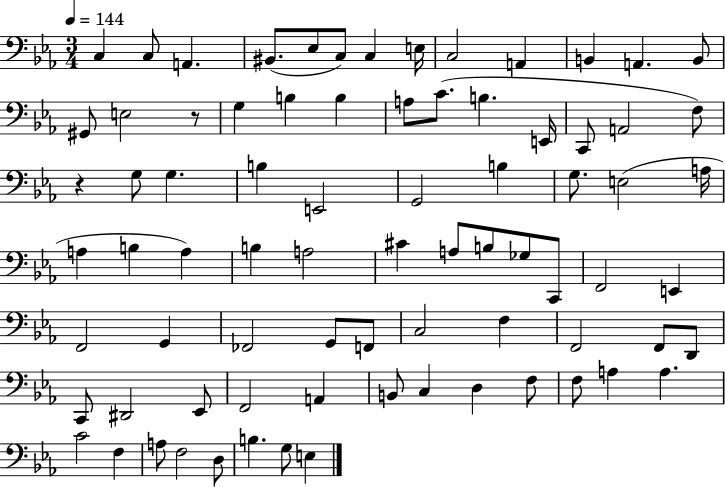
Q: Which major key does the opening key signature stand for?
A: Eb major